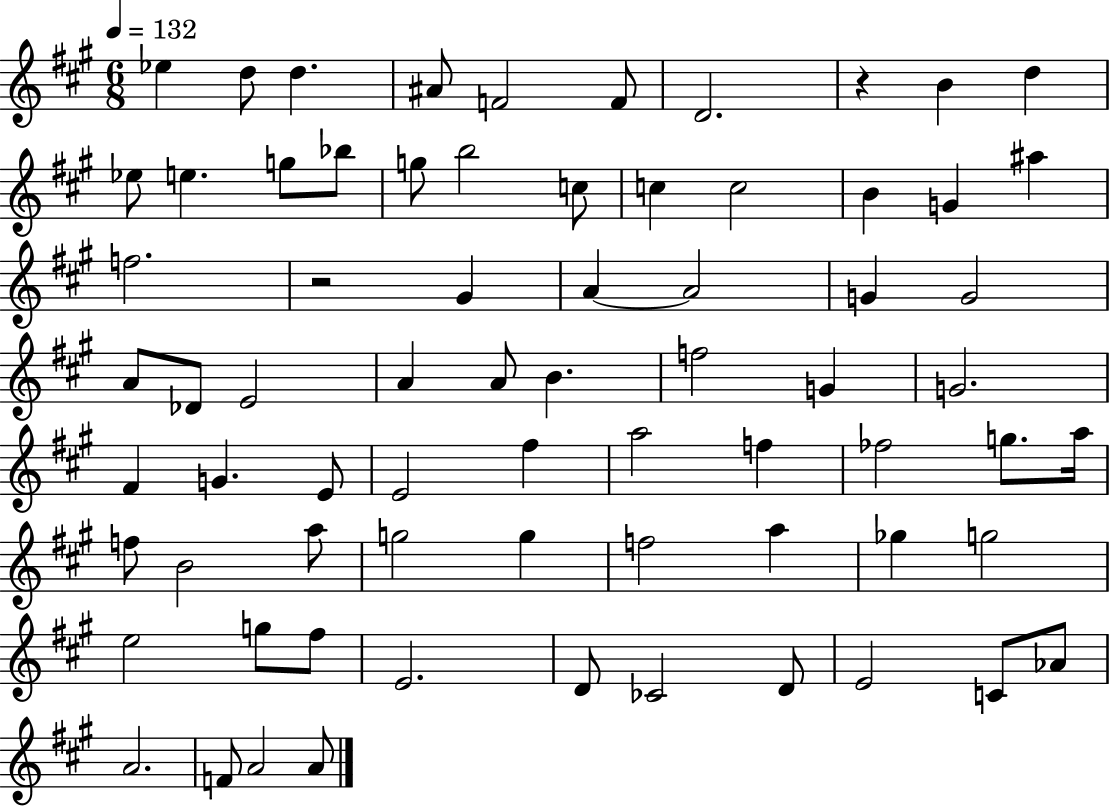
Eb5/q D5/e D5/q. A#4/e F4/h F4/e D4/h. R/q B4/q D5/q Eb5/e E5/q. G5/e Bb5/e G5/e B5/h C5/e C5/q C5/h B4/q G4/q A#5/q F5/h. R/h G#4/q A4/q A4/h G4/q G4/h A4/e Db4/e E4/h A4/q A4/e B4/q. F5/h G4/q G4/h. F#4/q G4/q. E4/e E4/h F#5/q A5/h F5/q Fb5/h G5/e. A5/s F5/e B4/h A5/e G5/h G5/q F5/h A5/q Gb5/q G5/h E5/h G5/e F#5/e E4/h. D4/e Cb4/h D4/e E4/h C4/e Ab4/e A4/h. F4/e A4/h A4/e